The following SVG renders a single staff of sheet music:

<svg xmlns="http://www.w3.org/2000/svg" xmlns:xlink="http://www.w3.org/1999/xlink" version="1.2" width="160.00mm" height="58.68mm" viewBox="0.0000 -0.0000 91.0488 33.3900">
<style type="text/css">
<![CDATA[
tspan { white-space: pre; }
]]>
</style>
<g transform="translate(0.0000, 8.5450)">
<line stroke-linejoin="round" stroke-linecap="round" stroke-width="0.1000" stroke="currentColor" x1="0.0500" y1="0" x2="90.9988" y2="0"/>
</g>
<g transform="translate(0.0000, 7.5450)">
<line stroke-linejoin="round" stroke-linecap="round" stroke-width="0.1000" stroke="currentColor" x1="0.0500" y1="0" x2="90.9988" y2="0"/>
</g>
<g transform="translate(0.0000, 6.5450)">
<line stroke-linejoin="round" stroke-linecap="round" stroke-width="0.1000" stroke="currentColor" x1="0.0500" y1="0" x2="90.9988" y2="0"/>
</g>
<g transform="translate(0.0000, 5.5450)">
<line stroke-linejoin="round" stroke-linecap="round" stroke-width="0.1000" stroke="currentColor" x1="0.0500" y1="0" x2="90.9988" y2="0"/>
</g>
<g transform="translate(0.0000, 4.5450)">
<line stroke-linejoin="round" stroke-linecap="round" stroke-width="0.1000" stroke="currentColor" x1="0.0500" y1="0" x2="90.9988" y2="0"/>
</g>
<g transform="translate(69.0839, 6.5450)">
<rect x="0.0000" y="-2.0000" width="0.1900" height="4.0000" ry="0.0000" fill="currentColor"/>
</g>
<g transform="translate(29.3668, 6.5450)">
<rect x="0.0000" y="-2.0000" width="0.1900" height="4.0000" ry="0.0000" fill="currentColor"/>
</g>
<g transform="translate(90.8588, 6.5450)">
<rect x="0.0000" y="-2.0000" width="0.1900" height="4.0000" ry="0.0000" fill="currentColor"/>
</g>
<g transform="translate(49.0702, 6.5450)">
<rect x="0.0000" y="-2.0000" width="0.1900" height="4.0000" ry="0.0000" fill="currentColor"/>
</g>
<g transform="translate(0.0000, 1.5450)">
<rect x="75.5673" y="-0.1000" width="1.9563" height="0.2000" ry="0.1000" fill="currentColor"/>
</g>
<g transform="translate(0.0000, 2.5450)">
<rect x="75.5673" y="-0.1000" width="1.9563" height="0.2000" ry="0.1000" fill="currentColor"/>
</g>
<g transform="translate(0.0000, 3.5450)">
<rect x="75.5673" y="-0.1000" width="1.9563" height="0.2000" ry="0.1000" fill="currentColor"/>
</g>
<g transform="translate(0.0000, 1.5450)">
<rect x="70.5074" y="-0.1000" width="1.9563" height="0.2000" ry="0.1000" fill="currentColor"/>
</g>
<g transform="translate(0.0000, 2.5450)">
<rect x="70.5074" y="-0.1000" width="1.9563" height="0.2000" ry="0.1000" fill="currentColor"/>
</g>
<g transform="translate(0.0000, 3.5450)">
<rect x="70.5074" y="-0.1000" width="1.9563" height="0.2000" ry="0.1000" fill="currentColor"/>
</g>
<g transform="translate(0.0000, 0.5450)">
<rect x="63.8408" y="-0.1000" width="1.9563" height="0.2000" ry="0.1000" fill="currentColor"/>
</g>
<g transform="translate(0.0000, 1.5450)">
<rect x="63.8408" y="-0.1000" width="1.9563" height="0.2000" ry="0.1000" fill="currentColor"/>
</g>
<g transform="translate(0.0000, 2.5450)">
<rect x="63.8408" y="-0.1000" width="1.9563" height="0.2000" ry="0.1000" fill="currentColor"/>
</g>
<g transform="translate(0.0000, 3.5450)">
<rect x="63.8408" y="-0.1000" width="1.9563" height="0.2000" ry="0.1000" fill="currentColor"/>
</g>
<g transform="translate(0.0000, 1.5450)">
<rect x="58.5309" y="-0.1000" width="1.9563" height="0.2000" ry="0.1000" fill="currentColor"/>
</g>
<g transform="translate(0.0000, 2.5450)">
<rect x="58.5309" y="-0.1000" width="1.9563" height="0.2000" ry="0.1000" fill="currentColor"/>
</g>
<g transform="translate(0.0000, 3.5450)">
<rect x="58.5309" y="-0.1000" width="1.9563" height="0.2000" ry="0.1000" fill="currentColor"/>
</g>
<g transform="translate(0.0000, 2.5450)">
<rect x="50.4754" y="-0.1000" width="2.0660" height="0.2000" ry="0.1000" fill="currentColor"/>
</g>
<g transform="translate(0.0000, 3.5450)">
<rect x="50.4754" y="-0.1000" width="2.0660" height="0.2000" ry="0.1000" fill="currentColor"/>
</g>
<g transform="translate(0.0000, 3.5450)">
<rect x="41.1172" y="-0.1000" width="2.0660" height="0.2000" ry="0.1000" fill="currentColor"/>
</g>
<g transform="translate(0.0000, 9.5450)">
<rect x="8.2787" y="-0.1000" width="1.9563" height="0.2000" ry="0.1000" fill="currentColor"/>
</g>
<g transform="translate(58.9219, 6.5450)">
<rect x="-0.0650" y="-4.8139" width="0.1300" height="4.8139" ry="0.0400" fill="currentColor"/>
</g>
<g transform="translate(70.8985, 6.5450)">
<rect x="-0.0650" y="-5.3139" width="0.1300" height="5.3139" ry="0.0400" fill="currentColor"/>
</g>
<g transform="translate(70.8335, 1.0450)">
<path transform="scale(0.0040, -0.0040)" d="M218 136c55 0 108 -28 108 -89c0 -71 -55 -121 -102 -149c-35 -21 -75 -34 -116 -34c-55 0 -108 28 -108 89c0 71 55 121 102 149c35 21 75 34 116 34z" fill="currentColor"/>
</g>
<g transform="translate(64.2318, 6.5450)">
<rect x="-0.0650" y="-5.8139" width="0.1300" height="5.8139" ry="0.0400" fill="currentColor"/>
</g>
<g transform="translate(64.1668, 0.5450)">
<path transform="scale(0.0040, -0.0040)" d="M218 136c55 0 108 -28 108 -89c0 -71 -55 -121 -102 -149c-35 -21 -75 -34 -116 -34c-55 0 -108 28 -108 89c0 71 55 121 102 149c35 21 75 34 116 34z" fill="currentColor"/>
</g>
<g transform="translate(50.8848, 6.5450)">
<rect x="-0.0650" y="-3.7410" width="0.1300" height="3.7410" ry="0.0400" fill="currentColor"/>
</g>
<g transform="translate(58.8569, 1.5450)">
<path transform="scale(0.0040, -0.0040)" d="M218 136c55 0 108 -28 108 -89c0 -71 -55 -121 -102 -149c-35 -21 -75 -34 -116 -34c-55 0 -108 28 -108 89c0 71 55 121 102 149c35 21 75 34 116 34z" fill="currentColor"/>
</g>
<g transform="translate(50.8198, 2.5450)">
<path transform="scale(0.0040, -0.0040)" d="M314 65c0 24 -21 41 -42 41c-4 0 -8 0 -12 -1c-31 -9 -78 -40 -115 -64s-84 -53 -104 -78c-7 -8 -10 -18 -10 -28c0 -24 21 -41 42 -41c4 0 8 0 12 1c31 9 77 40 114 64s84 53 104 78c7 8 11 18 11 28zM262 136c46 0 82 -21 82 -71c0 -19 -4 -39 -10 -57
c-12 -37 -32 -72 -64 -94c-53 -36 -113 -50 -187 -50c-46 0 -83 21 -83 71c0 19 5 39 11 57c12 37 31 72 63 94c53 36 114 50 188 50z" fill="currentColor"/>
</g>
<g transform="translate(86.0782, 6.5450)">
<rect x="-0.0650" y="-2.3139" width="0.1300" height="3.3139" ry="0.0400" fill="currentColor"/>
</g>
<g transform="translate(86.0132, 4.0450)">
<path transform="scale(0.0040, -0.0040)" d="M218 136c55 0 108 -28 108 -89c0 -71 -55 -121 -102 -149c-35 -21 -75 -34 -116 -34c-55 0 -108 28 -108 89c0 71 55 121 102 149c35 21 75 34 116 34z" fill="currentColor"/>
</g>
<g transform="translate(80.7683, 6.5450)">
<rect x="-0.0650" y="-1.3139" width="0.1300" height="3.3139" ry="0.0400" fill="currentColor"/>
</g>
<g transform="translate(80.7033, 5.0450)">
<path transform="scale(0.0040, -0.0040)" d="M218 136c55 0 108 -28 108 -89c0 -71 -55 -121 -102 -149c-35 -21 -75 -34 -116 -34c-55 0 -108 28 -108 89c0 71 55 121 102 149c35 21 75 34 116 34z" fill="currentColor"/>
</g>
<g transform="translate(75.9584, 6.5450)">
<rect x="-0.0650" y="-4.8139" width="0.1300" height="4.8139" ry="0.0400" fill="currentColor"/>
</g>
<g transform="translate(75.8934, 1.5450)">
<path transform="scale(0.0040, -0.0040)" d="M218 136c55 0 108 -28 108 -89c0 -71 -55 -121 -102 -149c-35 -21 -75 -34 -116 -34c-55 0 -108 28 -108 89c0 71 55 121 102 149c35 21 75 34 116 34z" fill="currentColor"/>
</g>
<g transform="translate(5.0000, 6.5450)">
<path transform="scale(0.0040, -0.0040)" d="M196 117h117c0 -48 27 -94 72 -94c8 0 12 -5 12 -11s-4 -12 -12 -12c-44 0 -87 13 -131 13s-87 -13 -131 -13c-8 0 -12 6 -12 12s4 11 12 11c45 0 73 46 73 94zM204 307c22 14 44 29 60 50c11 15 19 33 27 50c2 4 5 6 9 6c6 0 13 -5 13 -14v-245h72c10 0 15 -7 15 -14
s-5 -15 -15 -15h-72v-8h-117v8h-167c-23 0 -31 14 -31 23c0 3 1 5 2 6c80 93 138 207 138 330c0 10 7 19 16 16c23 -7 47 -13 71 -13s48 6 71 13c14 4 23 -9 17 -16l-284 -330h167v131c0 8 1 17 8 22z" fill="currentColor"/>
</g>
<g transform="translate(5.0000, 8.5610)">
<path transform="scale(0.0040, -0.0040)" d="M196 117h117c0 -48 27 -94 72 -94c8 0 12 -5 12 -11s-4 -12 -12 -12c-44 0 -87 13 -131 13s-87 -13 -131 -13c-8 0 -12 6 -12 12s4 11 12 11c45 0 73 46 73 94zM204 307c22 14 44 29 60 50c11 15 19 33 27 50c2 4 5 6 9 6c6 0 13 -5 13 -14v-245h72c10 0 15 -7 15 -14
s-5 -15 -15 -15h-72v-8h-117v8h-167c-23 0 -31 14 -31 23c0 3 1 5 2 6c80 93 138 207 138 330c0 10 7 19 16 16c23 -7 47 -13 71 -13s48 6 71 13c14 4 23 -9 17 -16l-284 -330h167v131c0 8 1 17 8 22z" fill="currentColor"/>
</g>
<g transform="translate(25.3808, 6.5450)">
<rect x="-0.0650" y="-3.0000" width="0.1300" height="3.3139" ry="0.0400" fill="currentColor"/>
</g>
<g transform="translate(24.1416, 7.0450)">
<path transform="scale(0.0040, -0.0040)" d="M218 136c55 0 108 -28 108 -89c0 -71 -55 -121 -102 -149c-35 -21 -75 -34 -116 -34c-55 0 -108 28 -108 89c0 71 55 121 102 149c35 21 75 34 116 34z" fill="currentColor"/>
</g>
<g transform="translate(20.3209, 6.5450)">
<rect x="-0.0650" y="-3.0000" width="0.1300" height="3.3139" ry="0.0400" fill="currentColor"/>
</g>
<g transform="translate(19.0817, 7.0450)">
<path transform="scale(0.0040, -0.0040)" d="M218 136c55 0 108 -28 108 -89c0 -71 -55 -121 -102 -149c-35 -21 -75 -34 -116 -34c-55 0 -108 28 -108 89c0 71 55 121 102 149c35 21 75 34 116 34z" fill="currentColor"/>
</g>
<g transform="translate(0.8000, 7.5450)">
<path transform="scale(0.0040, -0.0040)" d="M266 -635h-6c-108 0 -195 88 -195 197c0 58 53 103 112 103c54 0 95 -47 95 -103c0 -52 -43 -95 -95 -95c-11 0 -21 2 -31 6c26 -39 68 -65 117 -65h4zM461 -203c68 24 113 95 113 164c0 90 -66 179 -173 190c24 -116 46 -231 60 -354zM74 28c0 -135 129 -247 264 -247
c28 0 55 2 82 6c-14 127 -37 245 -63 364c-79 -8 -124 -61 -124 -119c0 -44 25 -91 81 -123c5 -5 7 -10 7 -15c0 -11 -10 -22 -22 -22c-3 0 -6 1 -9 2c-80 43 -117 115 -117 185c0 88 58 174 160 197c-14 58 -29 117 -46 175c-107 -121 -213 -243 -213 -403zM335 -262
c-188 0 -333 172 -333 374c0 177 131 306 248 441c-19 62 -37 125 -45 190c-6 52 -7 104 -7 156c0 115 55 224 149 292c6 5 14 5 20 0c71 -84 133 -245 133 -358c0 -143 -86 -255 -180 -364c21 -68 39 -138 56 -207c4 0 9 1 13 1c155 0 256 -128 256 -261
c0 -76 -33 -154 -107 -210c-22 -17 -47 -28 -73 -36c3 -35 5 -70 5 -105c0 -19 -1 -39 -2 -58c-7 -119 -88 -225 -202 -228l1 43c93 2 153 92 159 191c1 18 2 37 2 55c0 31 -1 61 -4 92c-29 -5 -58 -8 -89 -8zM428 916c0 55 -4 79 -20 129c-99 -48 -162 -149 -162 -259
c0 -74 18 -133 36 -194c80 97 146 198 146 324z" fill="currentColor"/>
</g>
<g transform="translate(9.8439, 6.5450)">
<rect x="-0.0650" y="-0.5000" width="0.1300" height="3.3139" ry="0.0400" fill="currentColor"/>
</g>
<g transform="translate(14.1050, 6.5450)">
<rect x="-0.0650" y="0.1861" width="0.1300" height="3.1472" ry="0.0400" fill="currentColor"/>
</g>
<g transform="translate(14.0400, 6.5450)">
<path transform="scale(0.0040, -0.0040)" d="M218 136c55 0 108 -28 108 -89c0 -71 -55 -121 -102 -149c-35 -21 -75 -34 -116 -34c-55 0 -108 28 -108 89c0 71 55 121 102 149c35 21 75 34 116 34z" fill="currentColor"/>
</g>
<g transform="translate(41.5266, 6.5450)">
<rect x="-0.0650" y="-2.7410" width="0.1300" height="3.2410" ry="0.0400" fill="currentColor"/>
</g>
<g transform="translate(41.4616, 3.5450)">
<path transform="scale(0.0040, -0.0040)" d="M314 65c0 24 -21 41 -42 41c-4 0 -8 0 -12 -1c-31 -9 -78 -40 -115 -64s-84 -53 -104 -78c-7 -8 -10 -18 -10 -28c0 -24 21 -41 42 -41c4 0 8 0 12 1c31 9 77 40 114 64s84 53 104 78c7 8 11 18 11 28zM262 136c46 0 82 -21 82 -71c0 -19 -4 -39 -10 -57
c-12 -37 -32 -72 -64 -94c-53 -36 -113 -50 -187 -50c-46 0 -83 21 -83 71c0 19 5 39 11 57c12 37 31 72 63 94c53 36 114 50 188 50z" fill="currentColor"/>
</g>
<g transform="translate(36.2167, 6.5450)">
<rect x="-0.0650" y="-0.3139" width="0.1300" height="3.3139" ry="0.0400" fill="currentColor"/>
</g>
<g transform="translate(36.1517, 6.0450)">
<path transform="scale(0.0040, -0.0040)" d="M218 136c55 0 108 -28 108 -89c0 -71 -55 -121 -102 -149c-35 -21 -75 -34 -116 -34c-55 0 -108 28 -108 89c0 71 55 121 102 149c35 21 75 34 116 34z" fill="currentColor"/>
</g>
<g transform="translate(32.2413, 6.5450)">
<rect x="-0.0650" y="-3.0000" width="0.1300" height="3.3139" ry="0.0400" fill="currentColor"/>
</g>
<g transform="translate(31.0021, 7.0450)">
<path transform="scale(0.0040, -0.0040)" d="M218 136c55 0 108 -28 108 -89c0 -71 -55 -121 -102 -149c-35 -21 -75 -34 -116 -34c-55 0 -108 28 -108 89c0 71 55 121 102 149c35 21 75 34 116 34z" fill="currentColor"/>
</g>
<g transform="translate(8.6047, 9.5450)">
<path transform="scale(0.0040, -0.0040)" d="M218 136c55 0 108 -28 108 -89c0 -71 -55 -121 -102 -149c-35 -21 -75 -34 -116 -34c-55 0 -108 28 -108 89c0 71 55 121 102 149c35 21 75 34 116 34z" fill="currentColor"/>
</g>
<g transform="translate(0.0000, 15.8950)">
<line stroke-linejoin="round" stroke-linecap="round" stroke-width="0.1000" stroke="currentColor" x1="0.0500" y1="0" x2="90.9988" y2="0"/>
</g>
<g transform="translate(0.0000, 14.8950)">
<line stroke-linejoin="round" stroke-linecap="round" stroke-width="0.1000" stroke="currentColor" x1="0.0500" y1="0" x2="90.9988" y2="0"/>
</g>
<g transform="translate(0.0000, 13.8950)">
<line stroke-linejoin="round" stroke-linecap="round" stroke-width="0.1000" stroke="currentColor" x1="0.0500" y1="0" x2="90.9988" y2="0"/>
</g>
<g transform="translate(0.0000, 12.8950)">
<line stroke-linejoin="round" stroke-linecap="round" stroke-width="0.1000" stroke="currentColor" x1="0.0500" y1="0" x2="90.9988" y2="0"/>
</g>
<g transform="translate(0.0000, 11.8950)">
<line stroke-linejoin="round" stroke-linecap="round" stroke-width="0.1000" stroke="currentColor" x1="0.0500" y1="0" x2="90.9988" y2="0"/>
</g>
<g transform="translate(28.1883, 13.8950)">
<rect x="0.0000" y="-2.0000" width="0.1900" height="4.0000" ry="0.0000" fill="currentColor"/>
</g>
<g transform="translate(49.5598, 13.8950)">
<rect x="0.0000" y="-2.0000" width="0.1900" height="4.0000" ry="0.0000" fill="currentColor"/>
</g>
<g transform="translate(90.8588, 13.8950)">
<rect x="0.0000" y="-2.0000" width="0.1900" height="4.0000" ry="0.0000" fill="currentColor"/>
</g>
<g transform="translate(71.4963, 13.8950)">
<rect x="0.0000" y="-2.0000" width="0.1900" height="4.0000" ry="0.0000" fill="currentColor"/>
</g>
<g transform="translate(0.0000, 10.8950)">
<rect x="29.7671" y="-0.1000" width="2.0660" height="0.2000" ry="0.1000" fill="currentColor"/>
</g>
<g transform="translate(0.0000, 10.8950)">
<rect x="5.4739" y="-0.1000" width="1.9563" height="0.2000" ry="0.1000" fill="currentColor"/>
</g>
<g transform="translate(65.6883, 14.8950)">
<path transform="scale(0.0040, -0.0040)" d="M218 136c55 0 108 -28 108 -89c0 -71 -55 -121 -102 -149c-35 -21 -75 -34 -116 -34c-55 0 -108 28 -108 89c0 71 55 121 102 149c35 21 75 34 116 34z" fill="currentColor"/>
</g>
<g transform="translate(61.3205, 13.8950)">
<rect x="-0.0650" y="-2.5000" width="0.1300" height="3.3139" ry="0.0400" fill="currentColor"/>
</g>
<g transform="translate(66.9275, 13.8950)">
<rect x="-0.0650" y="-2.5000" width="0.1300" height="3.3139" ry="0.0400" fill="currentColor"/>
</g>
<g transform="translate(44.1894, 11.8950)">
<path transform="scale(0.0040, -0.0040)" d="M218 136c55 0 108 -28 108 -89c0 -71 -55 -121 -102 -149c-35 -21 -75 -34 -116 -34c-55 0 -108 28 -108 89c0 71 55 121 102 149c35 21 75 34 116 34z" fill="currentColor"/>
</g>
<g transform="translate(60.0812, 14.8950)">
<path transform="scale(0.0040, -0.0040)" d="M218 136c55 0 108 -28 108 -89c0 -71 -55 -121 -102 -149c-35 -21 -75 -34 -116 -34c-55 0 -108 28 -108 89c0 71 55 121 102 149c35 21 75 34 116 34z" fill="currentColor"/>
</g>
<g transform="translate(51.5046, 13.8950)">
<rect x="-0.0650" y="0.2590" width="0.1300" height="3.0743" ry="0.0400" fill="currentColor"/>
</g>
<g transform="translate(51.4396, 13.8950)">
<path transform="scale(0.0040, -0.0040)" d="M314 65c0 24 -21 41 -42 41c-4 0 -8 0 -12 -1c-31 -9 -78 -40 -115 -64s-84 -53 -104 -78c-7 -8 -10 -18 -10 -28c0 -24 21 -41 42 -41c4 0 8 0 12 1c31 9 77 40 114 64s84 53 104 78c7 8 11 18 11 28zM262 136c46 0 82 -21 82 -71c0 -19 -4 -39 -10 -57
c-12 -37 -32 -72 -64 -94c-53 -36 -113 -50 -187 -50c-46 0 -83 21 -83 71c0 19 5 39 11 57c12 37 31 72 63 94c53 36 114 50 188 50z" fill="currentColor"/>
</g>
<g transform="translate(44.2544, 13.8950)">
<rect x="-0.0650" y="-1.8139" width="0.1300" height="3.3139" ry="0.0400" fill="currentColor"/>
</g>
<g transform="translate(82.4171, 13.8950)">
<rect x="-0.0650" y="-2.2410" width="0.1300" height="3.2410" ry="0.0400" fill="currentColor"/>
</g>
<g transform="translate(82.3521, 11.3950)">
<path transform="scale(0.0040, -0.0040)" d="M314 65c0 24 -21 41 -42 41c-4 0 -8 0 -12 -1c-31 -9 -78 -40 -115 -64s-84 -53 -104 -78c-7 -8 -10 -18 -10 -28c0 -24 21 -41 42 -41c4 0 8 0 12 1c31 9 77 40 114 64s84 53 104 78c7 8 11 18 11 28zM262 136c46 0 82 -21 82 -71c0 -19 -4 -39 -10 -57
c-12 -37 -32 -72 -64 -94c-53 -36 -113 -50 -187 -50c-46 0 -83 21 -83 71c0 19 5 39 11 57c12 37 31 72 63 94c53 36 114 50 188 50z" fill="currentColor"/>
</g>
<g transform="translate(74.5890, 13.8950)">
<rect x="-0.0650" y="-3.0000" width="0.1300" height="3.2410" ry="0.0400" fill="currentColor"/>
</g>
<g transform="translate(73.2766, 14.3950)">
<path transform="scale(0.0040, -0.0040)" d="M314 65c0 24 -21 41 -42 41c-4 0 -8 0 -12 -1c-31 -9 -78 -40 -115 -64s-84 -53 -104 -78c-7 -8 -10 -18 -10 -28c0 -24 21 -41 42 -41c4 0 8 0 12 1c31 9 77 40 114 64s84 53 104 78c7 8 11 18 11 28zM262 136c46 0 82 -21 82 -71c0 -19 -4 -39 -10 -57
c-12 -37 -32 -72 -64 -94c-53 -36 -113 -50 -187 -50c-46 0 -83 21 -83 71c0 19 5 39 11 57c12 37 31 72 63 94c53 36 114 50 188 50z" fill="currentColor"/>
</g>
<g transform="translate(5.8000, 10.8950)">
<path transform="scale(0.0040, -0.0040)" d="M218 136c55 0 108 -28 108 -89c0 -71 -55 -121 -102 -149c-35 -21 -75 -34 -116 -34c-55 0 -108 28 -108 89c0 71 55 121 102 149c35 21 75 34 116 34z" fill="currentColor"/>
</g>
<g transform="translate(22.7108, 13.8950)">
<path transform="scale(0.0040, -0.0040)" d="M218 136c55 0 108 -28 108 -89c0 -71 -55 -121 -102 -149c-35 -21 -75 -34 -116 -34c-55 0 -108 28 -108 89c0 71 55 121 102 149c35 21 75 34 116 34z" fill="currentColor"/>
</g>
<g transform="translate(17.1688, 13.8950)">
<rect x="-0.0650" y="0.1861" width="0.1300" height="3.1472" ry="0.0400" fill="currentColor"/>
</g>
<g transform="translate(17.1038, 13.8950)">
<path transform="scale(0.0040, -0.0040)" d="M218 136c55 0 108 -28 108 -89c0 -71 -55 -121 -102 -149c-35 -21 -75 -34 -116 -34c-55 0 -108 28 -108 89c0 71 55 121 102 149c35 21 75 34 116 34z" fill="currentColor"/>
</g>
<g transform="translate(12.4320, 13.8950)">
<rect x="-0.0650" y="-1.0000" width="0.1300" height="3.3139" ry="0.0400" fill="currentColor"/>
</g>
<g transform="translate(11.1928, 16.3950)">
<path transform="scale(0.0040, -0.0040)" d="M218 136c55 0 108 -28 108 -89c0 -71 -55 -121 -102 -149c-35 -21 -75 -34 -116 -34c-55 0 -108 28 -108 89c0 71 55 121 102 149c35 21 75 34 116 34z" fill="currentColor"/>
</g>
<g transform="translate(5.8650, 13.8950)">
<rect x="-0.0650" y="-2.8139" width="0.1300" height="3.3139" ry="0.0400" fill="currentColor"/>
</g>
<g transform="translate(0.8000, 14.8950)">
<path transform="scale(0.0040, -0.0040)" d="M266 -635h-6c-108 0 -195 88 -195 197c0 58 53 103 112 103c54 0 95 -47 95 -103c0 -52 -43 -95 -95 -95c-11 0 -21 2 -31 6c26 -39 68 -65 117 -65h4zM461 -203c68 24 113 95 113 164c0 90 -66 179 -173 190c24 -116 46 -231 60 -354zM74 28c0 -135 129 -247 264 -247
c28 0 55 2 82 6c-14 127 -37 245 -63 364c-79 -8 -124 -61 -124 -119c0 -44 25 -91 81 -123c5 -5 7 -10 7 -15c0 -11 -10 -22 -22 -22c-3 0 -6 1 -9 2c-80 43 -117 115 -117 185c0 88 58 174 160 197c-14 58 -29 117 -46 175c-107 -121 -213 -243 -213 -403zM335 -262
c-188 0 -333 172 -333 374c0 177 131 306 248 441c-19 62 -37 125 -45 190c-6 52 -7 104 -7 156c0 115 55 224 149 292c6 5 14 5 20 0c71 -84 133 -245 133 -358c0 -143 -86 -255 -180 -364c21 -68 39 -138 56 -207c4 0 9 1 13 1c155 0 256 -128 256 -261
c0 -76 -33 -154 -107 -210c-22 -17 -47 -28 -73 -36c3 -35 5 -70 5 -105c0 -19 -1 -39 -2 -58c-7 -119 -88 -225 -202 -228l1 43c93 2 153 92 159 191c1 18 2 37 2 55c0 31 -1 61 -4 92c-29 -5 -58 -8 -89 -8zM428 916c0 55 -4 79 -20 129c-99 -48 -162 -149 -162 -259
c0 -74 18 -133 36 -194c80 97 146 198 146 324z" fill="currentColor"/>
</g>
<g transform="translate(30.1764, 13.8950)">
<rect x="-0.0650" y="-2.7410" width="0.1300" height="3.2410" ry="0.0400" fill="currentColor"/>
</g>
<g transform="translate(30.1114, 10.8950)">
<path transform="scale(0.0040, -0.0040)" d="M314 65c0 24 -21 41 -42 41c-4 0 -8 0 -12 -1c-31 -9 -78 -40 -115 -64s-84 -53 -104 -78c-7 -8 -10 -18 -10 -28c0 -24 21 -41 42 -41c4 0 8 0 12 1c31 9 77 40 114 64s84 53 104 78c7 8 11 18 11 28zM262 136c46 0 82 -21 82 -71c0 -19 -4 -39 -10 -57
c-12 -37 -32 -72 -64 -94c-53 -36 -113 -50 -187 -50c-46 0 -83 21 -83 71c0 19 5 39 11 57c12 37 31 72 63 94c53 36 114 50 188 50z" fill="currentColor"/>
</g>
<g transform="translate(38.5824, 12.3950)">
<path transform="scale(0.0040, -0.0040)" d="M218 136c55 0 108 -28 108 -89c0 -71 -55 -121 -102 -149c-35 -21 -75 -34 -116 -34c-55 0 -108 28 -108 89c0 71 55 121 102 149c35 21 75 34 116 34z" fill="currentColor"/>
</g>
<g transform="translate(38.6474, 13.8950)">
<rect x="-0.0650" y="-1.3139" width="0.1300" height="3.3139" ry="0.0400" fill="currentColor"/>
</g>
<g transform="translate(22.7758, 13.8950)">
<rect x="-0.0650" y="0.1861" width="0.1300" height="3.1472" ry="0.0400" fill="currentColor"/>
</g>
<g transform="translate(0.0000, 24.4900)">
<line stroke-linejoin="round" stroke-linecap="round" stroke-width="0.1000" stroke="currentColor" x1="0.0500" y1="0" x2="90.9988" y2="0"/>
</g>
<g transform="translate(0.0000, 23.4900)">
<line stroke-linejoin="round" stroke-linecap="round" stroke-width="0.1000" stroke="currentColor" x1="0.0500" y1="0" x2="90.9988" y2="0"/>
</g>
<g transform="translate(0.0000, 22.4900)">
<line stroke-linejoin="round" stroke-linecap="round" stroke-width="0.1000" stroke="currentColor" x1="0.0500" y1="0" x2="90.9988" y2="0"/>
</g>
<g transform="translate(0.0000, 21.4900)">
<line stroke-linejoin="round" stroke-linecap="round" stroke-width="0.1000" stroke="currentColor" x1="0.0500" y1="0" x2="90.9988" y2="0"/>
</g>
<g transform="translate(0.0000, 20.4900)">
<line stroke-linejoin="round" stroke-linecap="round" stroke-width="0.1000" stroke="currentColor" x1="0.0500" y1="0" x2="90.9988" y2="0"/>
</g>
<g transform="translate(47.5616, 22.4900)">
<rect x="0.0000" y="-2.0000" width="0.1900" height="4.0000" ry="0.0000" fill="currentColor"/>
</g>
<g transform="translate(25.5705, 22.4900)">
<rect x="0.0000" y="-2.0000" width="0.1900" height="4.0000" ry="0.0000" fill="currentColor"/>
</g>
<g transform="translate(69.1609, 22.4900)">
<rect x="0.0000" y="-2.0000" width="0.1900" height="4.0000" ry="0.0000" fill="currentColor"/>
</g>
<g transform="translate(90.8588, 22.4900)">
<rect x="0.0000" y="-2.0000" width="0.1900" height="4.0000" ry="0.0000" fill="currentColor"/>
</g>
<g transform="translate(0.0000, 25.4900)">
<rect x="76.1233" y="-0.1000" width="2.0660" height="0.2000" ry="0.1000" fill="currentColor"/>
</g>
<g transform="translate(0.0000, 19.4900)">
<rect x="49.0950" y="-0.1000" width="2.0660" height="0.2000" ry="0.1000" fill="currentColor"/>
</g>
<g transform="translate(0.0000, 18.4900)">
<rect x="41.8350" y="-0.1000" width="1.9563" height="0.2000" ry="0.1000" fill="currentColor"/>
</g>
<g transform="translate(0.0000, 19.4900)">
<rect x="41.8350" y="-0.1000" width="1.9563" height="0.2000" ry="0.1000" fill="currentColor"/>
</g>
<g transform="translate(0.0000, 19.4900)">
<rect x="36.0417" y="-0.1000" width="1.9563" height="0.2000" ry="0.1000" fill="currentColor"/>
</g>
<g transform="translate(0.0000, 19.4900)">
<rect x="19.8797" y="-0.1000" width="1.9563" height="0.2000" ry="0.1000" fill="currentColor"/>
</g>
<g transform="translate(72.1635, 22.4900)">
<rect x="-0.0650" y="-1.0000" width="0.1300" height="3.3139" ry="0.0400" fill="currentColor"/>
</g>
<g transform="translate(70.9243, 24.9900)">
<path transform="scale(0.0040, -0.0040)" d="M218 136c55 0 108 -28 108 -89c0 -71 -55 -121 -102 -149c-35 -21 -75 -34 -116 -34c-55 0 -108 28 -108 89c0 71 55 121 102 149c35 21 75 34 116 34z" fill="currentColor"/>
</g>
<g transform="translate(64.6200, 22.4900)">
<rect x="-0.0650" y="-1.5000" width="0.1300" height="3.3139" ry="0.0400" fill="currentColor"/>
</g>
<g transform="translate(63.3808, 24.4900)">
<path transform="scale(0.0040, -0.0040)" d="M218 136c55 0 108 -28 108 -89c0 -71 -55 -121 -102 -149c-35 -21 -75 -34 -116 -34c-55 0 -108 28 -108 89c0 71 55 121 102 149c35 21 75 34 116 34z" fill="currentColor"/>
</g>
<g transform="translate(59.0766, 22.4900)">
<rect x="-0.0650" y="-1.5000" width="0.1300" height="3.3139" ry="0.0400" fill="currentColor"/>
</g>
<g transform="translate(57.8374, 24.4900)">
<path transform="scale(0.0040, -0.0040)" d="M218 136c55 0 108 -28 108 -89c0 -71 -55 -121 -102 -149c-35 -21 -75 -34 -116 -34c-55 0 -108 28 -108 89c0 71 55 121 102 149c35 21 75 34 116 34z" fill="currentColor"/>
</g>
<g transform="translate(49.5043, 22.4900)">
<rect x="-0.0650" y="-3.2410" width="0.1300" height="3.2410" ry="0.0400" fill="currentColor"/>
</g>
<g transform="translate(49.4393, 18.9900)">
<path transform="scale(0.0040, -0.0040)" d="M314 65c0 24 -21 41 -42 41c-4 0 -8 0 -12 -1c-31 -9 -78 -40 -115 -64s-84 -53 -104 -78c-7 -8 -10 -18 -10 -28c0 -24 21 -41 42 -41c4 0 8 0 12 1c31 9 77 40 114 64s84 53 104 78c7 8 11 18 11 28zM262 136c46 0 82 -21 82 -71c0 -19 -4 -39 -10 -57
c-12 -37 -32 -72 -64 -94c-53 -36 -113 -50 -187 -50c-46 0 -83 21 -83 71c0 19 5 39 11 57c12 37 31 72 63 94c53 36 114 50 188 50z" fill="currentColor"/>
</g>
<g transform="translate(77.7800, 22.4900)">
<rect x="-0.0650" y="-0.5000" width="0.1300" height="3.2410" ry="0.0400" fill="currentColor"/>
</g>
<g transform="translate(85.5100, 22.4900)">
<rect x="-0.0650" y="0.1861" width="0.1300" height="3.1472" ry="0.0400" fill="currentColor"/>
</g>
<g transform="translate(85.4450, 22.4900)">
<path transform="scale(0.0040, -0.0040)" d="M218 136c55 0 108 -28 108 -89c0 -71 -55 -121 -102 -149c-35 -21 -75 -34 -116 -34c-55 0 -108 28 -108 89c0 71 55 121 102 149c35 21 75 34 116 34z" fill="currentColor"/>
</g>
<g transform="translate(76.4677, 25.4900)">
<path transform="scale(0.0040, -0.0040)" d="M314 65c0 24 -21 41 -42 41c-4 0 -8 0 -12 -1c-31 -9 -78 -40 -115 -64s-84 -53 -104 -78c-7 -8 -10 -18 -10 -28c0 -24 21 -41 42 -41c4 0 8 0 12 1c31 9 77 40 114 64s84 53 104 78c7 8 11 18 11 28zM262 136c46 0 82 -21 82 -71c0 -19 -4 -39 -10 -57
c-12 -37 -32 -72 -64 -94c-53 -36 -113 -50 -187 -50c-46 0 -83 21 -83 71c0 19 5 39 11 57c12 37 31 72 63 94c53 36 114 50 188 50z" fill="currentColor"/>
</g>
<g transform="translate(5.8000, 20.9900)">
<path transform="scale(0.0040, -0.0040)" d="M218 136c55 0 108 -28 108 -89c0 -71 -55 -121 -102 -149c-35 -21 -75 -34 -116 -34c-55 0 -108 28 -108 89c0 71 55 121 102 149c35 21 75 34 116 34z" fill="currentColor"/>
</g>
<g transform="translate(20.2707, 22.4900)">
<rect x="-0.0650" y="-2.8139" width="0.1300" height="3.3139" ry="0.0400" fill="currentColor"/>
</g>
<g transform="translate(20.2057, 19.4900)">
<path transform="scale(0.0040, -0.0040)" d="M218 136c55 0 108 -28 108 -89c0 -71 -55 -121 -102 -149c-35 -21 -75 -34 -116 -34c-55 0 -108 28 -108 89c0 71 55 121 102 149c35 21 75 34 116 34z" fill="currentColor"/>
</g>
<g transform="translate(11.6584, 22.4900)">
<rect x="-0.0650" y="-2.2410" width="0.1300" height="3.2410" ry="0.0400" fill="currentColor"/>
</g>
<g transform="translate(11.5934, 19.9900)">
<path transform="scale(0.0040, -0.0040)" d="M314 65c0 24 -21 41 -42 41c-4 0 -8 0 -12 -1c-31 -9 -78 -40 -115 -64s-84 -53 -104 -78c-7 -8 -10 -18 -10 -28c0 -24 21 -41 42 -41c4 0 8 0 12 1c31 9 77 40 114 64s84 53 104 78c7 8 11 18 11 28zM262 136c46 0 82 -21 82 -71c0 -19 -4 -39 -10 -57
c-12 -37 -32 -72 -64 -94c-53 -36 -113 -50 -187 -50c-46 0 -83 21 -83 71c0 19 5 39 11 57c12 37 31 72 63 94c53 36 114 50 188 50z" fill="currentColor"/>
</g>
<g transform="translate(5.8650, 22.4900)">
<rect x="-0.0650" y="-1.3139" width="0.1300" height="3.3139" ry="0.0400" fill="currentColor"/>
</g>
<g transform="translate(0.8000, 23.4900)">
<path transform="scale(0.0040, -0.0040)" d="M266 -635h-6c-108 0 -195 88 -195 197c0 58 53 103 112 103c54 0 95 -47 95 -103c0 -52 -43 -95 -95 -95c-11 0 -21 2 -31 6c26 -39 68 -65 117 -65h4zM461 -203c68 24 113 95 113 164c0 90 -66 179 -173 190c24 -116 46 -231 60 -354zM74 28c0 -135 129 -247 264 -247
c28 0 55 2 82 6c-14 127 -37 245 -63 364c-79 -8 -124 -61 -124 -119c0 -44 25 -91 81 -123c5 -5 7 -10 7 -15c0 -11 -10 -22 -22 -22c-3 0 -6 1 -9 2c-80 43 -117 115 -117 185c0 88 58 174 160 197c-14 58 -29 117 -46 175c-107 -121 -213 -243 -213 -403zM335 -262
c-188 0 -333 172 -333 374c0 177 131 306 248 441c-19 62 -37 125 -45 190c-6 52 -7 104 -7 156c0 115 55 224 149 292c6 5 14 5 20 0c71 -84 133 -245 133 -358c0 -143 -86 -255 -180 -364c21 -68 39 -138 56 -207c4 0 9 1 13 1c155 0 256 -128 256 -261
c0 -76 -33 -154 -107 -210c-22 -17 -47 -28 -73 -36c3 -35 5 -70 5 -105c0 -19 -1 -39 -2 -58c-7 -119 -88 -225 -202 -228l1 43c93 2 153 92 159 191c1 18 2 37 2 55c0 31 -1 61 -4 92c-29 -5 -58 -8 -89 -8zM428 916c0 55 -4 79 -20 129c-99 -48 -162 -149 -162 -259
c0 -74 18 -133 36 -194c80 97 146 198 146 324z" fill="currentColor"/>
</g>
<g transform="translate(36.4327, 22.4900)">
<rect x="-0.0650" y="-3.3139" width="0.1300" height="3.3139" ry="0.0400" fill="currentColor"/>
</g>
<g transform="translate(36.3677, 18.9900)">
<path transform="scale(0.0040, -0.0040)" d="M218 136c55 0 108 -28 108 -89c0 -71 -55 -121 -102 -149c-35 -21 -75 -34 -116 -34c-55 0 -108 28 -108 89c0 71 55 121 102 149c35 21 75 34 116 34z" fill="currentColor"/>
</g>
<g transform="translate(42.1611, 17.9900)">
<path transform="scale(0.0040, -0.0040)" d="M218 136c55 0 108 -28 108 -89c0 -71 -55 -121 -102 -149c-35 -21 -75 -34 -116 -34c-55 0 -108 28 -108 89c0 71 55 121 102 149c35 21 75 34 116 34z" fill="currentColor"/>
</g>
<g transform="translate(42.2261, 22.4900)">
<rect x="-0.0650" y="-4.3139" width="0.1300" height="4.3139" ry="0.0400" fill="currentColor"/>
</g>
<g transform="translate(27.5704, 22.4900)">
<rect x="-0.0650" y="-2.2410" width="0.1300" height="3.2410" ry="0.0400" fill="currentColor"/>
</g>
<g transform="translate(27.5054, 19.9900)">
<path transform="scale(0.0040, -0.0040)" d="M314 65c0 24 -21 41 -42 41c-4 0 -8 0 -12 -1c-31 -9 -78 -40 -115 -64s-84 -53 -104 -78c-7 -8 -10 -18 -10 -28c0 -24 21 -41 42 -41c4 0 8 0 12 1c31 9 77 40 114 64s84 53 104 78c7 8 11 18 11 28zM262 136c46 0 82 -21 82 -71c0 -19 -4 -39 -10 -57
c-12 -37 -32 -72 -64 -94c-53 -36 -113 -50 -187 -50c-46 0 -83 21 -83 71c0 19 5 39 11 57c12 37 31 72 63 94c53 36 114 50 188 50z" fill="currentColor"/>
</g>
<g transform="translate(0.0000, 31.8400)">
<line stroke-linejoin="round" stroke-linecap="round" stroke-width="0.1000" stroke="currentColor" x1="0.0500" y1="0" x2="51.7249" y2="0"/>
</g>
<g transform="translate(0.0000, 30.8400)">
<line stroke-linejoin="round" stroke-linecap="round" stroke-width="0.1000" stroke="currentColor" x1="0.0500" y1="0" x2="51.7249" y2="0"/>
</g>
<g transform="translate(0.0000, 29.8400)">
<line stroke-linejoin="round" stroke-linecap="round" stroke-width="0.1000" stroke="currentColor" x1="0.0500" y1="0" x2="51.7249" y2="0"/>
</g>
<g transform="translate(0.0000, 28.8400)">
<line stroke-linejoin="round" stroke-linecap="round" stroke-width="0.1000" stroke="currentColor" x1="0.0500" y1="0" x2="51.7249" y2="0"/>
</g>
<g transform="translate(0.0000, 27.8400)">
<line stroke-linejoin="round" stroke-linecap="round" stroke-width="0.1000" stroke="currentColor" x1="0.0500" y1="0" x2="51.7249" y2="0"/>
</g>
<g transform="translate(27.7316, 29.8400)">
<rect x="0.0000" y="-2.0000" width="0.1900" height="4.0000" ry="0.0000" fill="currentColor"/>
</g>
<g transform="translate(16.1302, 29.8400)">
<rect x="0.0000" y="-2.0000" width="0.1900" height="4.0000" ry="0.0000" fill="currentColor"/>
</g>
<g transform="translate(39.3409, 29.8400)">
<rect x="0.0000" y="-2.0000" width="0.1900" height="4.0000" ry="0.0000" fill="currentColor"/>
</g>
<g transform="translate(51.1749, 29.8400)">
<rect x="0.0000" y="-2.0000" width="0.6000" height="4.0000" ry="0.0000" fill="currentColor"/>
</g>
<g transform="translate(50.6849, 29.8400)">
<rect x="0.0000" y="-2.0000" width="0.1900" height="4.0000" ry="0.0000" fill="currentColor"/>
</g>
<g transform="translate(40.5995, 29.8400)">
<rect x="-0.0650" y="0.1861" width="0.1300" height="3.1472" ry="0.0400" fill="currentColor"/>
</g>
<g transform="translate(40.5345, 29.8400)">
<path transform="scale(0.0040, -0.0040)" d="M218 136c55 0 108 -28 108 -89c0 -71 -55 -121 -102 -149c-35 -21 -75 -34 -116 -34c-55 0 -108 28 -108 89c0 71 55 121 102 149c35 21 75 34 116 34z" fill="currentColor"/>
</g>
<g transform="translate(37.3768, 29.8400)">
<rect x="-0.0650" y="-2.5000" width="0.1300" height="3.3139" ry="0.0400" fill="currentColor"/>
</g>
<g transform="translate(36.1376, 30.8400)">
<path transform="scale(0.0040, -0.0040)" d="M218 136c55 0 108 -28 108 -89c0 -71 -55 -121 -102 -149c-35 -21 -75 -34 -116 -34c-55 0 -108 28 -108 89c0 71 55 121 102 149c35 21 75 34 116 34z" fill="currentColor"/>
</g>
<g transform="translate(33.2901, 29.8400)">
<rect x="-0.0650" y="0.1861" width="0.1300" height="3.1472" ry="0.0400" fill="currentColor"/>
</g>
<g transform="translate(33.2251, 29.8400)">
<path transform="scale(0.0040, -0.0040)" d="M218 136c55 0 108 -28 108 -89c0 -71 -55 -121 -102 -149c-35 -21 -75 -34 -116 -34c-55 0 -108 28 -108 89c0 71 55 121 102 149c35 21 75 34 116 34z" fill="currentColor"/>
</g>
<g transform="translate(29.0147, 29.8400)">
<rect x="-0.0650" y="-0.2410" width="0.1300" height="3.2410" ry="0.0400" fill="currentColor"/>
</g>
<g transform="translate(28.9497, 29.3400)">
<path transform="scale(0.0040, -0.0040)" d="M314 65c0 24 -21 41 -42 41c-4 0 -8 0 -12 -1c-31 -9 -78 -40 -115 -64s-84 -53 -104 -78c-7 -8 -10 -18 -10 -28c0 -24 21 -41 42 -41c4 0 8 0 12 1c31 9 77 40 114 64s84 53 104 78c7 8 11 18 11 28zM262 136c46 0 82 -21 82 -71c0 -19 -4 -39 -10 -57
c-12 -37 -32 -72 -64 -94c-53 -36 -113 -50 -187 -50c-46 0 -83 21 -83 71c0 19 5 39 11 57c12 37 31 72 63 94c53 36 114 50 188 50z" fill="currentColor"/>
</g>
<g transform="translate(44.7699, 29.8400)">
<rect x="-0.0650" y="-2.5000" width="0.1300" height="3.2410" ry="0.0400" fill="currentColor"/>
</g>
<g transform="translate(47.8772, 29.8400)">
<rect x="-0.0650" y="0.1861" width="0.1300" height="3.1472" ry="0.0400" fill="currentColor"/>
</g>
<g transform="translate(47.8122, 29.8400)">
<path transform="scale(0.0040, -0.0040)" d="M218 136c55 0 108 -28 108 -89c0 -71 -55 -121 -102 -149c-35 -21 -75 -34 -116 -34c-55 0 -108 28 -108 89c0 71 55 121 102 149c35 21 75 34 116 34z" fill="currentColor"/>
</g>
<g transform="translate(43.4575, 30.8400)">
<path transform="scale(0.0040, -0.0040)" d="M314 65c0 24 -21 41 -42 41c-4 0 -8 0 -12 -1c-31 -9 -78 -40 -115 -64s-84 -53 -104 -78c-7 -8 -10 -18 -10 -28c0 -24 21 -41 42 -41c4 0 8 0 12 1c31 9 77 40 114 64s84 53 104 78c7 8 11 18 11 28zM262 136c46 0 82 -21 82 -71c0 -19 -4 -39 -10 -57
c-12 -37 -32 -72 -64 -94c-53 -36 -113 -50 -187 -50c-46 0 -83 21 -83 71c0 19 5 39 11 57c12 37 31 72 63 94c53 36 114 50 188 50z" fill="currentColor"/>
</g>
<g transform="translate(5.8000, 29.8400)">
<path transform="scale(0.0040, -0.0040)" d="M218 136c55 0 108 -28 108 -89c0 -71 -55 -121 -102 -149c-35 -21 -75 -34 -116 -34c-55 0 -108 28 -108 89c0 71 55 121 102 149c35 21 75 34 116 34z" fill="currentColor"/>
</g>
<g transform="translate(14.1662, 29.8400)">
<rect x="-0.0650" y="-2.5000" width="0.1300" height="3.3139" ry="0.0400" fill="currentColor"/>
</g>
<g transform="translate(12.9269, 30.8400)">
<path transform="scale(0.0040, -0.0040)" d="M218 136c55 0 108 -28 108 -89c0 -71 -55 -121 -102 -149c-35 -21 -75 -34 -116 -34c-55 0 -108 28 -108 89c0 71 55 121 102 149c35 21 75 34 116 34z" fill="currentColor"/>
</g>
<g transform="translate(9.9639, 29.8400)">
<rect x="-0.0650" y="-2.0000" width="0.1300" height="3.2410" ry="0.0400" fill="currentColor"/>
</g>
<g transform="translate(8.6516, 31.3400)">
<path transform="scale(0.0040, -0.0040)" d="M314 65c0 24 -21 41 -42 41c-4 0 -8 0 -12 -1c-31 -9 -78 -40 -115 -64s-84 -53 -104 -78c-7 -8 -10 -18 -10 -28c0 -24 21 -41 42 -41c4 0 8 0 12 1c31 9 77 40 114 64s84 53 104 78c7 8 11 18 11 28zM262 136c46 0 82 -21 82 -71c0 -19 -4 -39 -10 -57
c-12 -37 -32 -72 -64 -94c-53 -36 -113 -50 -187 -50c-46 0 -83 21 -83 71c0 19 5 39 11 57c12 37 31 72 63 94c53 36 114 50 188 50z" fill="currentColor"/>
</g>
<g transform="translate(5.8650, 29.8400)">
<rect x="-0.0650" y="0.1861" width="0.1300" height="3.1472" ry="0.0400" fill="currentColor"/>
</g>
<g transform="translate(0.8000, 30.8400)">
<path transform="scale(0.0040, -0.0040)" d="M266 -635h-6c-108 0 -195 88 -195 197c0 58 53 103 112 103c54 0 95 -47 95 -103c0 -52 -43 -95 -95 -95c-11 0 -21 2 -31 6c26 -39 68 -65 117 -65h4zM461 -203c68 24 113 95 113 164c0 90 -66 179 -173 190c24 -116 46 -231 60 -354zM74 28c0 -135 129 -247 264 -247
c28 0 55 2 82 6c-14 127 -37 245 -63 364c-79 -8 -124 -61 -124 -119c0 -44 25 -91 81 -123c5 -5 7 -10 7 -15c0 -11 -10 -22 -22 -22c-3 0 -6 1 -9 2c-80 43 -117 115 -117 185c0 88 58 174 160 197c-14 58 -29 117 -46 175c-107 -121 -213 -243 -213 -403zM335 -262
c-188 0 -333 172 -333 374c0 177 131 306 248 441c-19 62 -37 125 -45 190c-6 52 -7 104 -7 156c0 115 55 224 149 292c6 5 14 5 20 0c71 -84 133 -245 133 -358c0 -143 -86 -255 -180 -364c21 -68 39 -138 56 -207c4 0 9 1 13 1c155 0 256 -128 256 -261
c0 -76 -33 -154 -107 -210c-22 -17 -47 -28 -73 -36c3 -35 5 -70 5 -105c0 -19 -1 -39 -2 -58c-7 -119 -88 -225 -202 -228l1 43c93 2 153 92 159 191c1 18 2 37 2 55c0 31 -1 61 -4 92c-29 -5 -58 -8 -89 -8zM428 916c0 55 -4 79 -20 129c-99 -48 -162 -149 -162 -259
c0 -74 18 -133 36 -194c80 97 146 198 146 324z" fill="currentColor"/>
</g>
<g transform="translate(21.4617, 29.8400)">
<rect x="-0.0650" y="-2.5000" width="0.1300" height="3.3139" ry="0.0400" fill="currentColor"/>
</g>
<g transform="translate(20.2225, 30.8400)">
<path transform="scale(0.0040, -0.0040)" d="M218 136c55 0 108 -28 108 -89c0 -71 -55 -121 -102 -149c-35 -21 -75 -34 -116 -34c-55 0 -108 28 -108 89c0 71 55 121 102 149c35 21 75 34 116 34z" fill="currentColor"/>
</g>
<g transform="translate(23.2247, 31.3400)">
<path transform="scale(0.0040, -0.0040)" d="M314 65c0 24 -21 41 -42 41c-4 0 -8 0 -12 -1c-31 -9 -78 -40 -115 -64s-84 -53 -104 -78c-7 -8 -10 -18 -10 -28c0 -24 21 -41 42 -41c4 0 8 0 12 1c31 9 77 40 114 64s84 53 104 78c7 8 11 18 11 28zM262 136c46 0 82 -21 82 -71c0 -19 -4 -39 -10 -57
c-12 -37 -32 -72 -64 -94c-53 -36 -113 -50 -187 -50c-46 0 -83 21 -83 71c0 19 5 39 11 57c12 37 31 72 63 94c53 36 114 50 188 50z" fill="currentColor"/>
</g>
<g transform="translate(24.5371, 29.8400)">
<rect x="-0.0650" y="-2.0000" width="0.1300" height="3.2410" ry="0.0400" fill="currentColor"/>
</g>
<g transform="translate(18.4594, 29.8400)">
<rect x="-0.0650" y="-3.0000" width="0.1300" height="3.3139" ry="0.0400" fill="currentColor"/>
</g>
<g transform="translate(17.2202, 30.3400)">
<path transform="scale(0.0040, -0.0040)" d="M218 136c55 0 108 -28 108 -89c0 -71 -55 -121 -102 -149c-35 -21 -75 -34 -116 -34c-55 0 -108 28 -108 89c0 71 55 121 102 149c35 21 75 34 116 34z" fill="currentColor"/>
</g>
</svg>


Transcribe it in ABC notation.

X:1
T:
M:4/4
L:1/8
K:C
C2 B2 A2 A2 | A2 c2 a4 | c'4 e'2 g'2 | f'2 e'2 e2 g2 |
a2 D2 B2 B2 | a4 e2 f2 | B4 G2 G2 | A4 g4 |
e2 g4 a2 | g4 b2 d'2 | b4 E2 E2 | D2 C4 B2 |
B2 F4 G2 | A2 G2 F4 | c4 B2 G2 | B2 G4 B2 |]